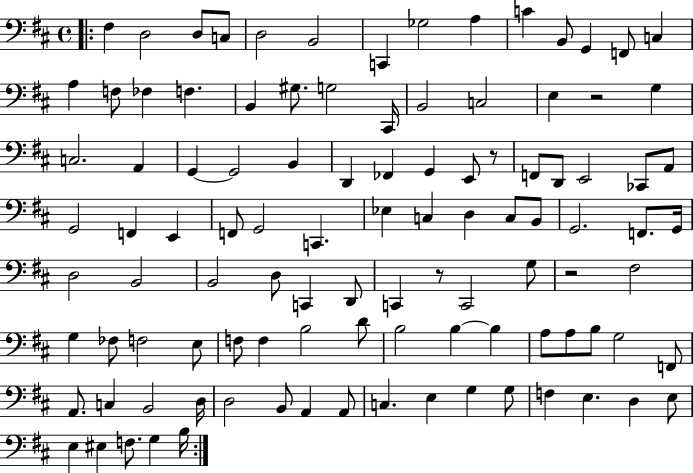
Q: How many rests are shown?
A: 4